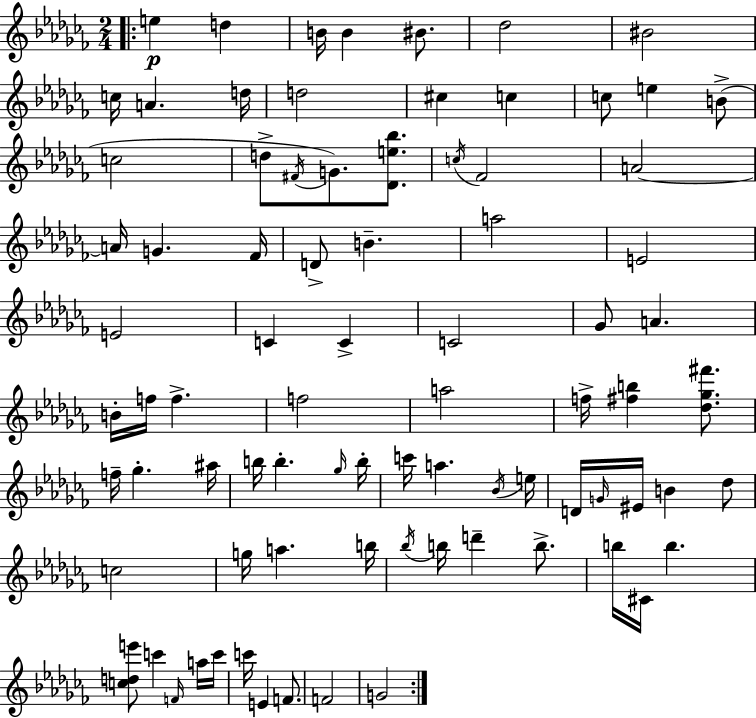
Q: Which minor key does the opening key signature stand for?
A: Ab minor